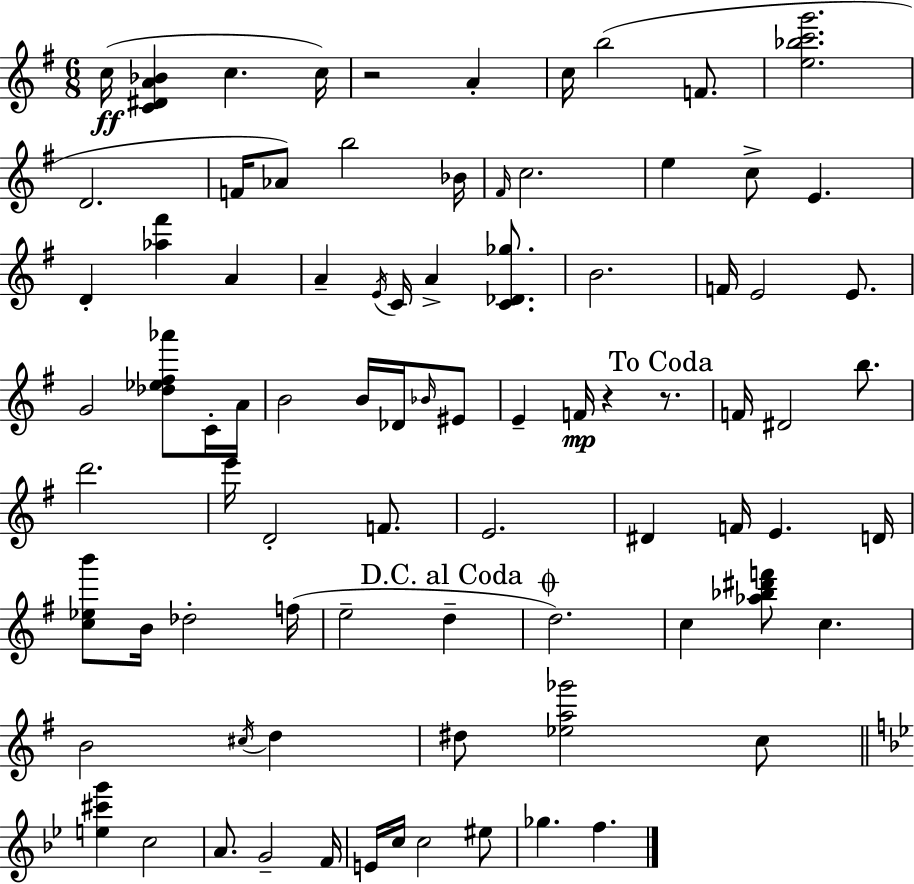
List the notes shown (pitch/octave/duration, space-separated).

C5/s [C4,D#4,A4,Bb4]/q C5/q. C5/s R/h A4/q C5/s B5/h F4/e. [E5,Bb5,C6,G6]/h. D4/h. F4/s Ab4/e B5/h Bb4/s {F#4/s} C5/h. E5/q C5/e E4/q. D4/q [Ab5,F#6]/q A4/q A4/q {E4/s} C4/s A4/q [C4,Db4,Gb5]/e. B4/h. F4/s E4/h E4/e. G4/h [Db5,Eb5,F#5,Ab6]/e C4/s A4/s B4/h B4/s Db4/s {Bb4/s} E#4/e E4/q F4/s R/q R/e. F4/s D#4/h B5/e. D6/h. E6/s D4/h F4/e. E4/h. D#4/q F4/s E4/q. D4/s [C5,Eb5,B6]/e B4/s Db5/h F5/s E5/h D5/q D5/h. C5/q [Ab5,Bb5,D#6,F6]/e C5/q. B4/h {C#5/s} D5/q D#5/e [Eb5,A5,Gb6]/h C5/e [E5,C#6,G6]/q C5/h A4/e. G4/h F4/s E4/s C5/s C5/h E#5/e Gb5/q. F5/q.